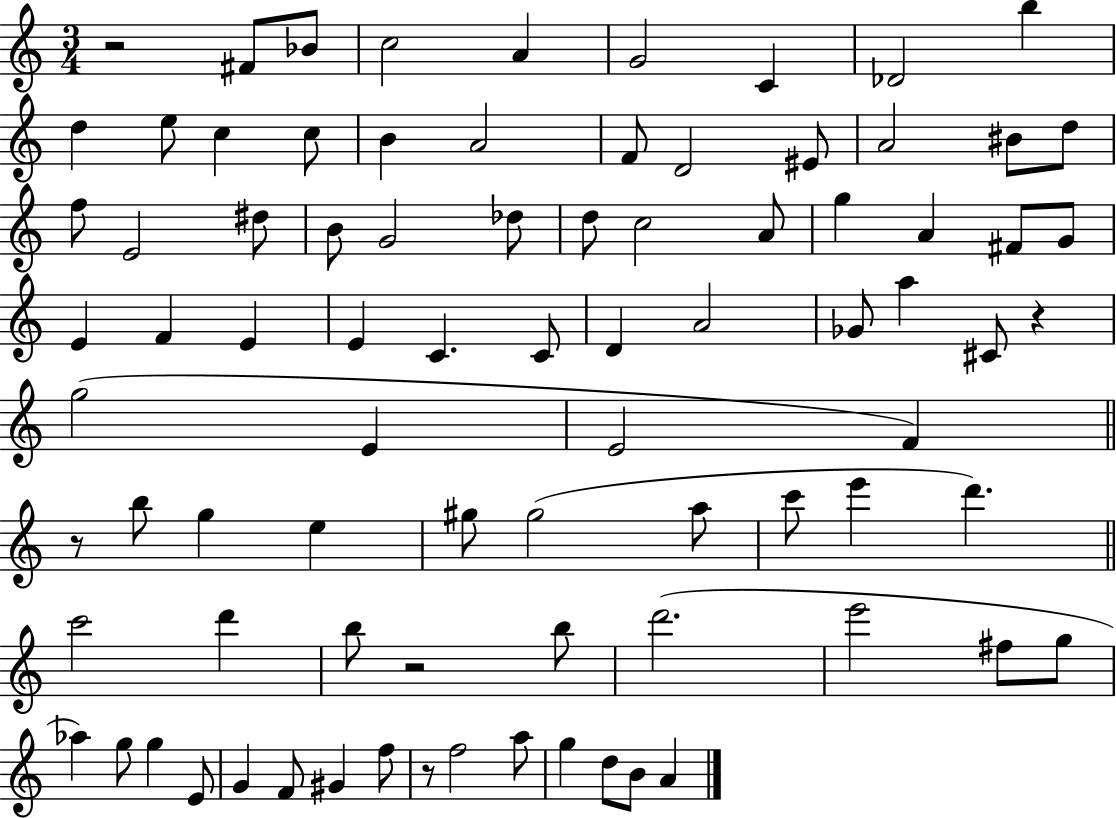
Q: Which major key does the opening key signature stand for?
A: C major